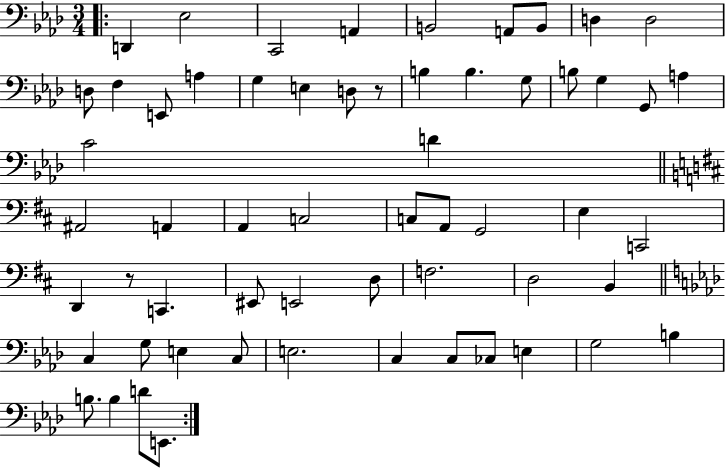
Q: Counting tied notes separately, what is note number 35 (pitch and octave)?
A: D2